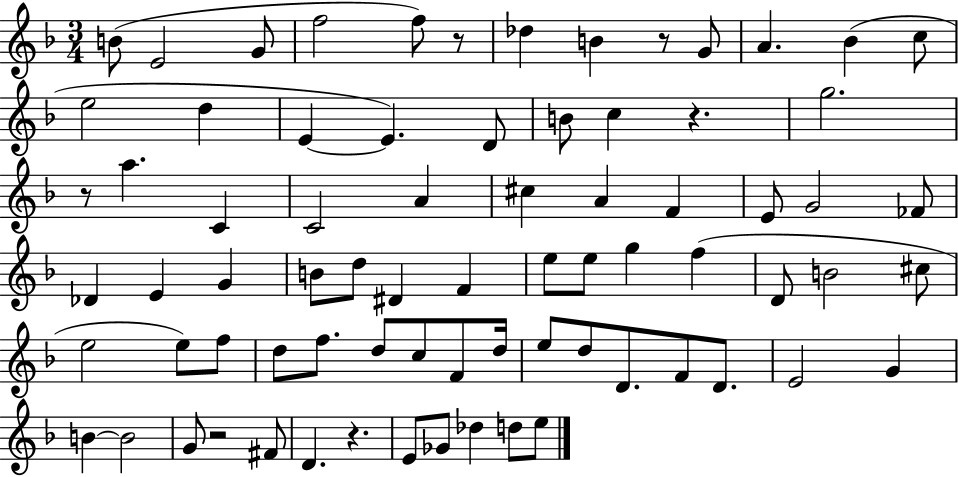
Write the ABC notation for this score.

X:1
T:
M:3/4
L:1/8
K:F
(=B E4 G | f4 f) z | _d2 =B2 z G | A3 (B2 c |
e4 d2 | E2- E3) D | =B c2 z3 | g6 |
z a3 C2 | C4 A2 | ^c2 A2 F2 | E G4 _F |
_D2 E2 G2 | =B d ^D2 F2 | e e g2 (f2 | D =B4 ^c |
e4 e) f | d f3/2 d c F d/2 | e d D3/2 F D3/2 | E4 G2 |
=B2- =B4 | G z4 ^F | D3 z3 | E _G _d2 =d e |]